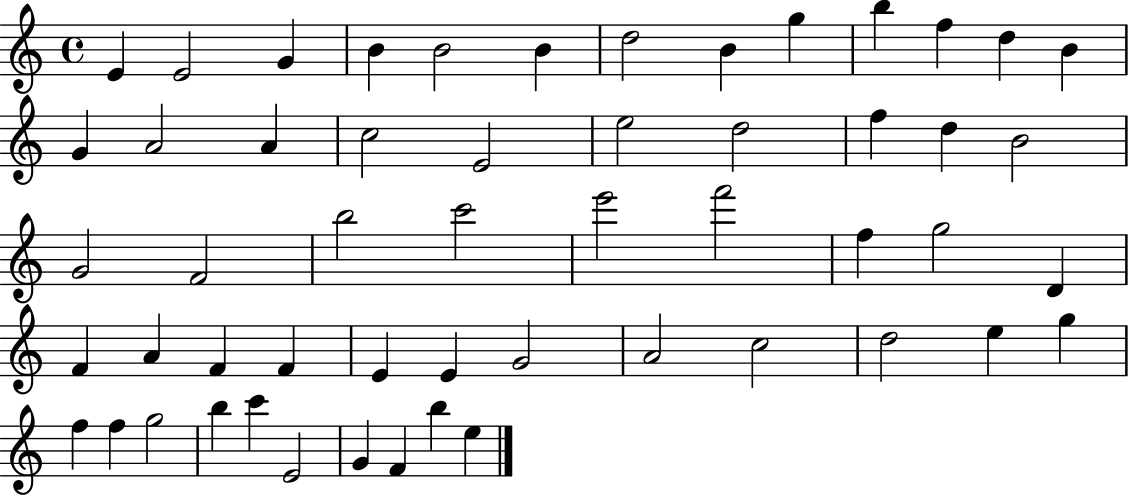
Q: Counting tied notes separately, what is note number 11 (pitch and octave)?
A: F5